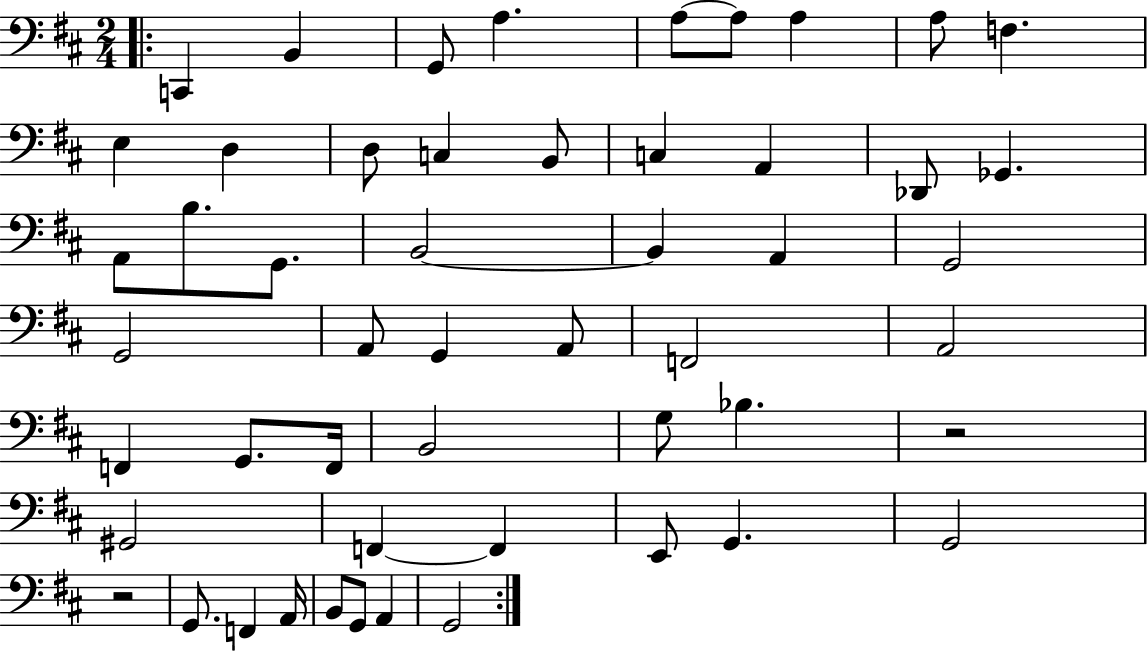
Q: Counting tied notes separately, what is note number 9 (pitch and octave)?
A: F3